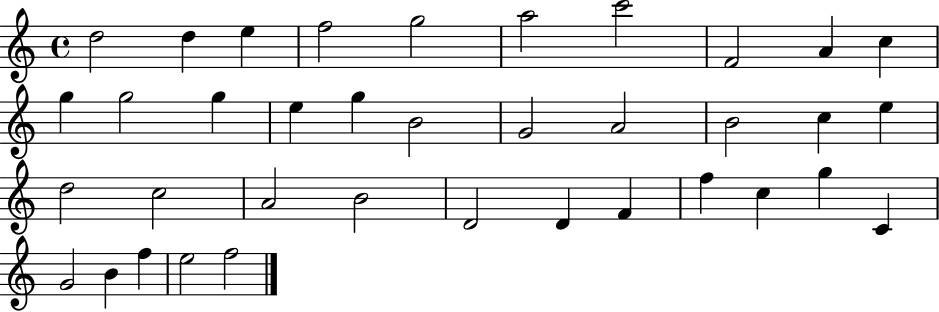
{
  \clef treble
  \time 4/4
  \defaultTimeSignature
  \key c \major
  d''2 d''4 e''4 | f''2 g''2 | a''2 c'''2 | f'2 a'4 c''4 | \break g''4 g''2 g''4 | e''4 g''4 b'2 | g'2 a'2 | b'2 c''4 e''4 | \break d''2 c''2 | a'2 b'2 | d'2 d'4 f'4 | f''4 c''4 g''4 c'4 | \break g'2 b'4 f''4 | e''2 f''2 | \bar "|."
}